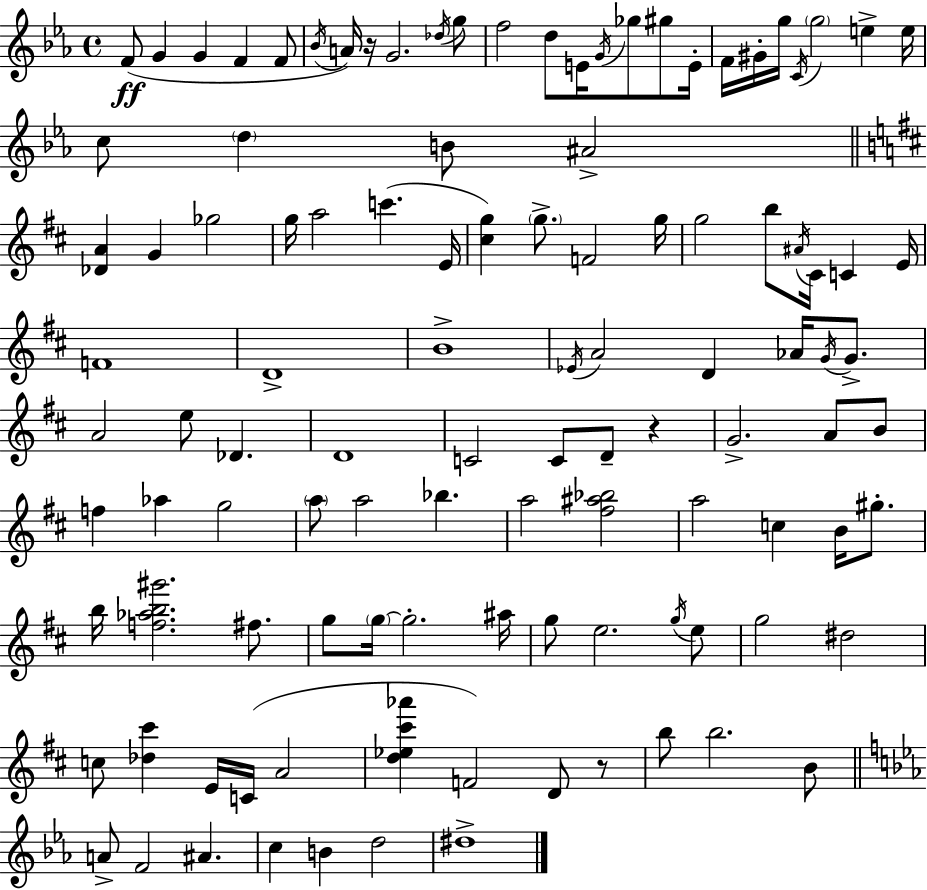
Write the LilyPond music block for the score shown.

{
  \clef treble
  \time 4/4
  \defaultTimeSignature
  \key ees \major
  f'8(\ff g'4 g'4 f'4 f'8 | \acciaccatura { bes'16 }) a'16 r16 g'2. \acciaccatura { des''16 } g''8 | f''2 d''8 e'16 \acciaccatura { g'16 } ges''8 gis''8 e'16-. | f'16 gis'16-. g''16 \acciaccatura { c'16 } \parenthesize g''2 e''4-> e''16 | \break c''8 \parenthesize d''4 b'8 ais'2-> | \bar "||" \break \key d \major <des' a'>4 g'4 ges''2 | g''16 a''2 c'''4.( e'16 | <cis'' g''>4) \parenthesize g''8.-> f'2 g''16 | g''2 b''8 \acciaccatura { ais'16 } cis'16 c'4 e'16 | \break f'1 | d'1-> | b'1-> | \acciaccatura { ees'16 } a'2 d'4 aes'16 \acciaccatura { g'16 } g'8.-> | \break a'2 e''8 des'4. | d'1 | c'2 c'8 d'8-- r4 | g'2.-> a'8 b'8 | \break f''4 aes''4 g''2 | \parenthesize a''8 a''2 bes''4. | a''2 <fis'' ais'' bes''>2 | a''2 c''4 b'16 gis''8.-. | \break b''16 <f'' aes'' b'' gis'''>2. fis''8. | g''8 \parenthesize g''16~ g''2.-. ais''16 | g''8 e''2. \acciaccatura { g''16 } e''8 | g''2 dis''2 | \break c''8 <des'' cis'''>4 e'16 c'16( a'2 | <d'' ees'' cis''' aes'''>4 f'2) d'8 r8 | b''8 b''2. b'8 | \bar "||" \break \key ees \major a'8-> f'2 ais'4. | c''4 b'4 d''2 | dis''1-> | \bar "|."
}